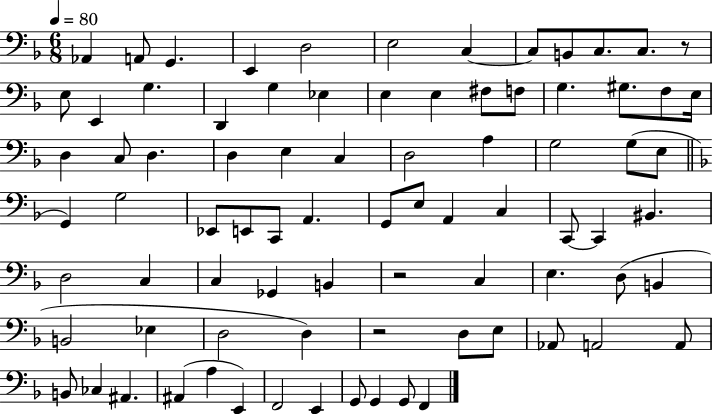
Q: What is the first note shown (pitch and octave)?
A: Ab2